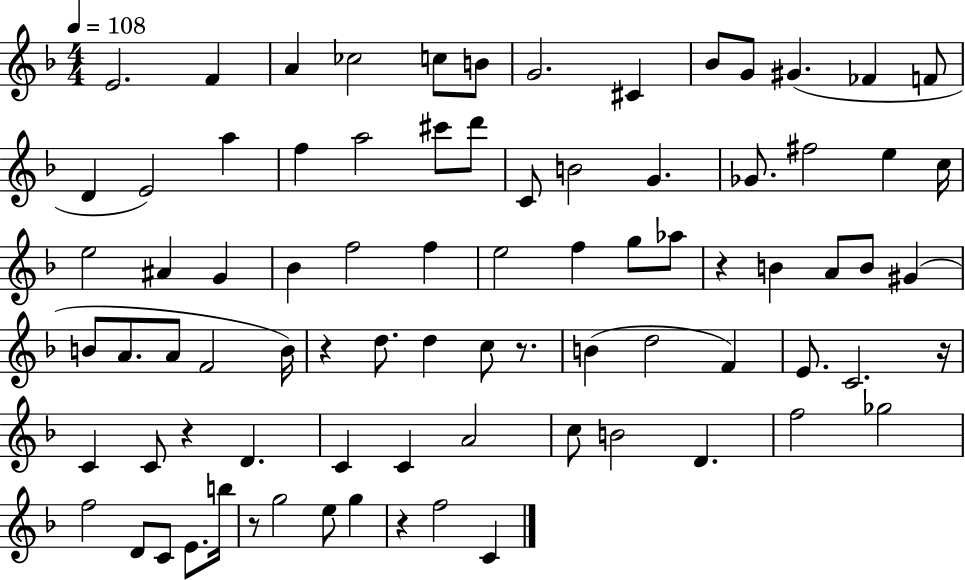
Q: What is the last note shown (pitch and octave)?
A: C4